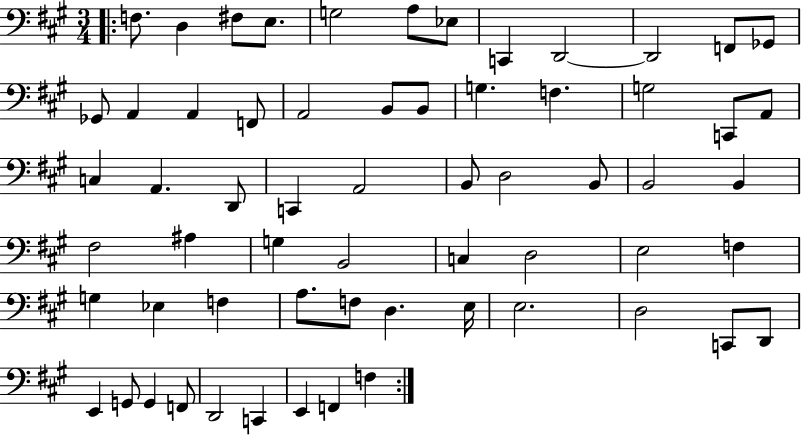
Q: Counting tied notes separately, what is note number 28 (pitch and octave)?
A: C2